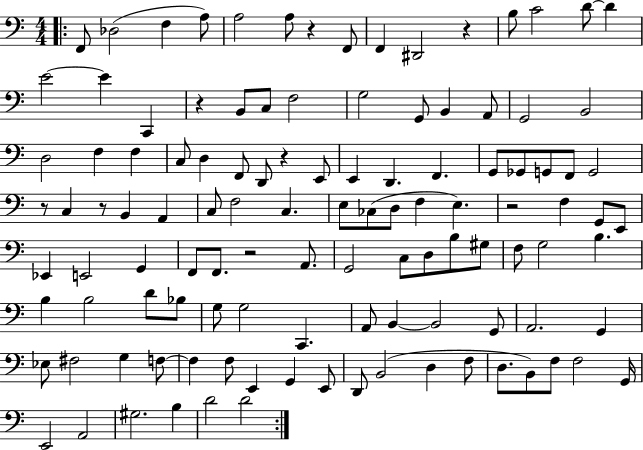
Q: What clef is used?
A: bass